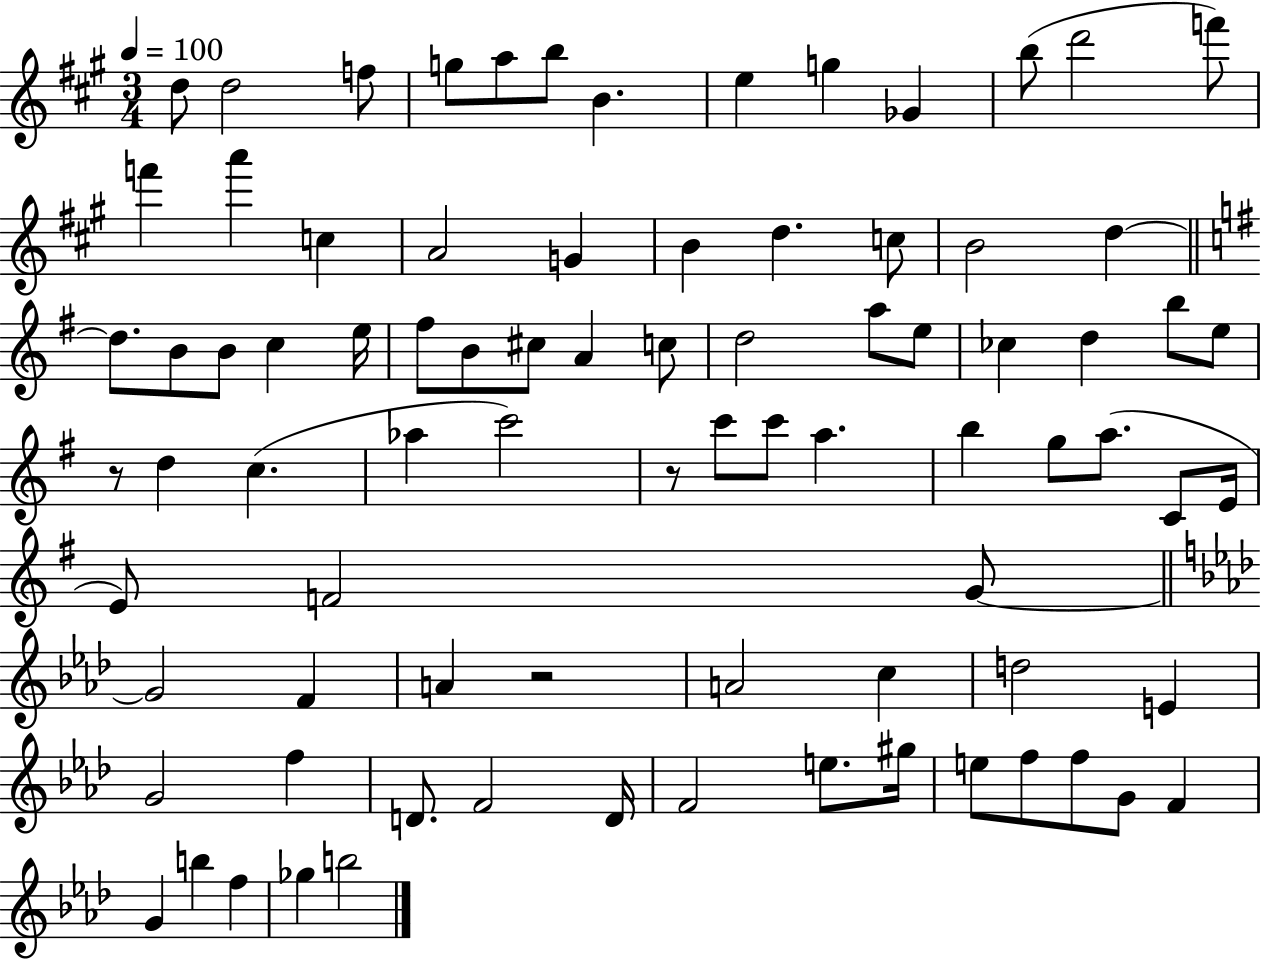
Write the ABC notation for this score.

X:1
T:
M:3/4
L:1/8
Q:1/4=100
K:A
d d4 =f | =g a b B3 | e2 =g2 _G2 | (b d'4 =f') |
=f'2 a'2 =c2 | A4 =G2 | B2 d3 =c | B4 d2- ||
K:Em
d3/2 B B c2 e/2 | f B ^c A2 =c | d4 a e | _c2 d2 b e |
z d2 (c3 | _a2 c'4) | z c' c' a3 | b2 g (a3/2 C E/2 |
E) =F4 G- ||
K:Ab
G4 F2 | =A2 z4 | =A4 c2 | =d4 =E2 |
G4 f2 | =D3/2 F4 =D/2 | F4 =e3/2 ^g/2 | =e f f G F2 |
G2 =b2 f2 | _g2 =b4 |]